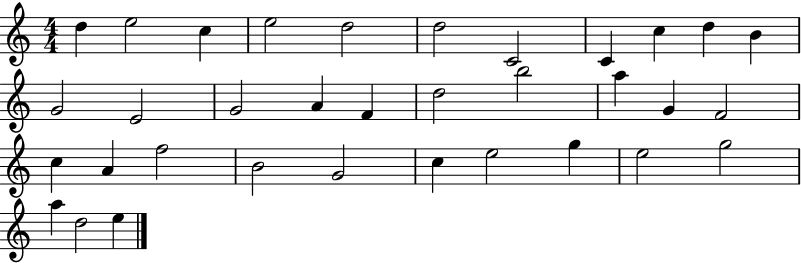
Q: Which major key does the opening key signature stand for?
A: C major